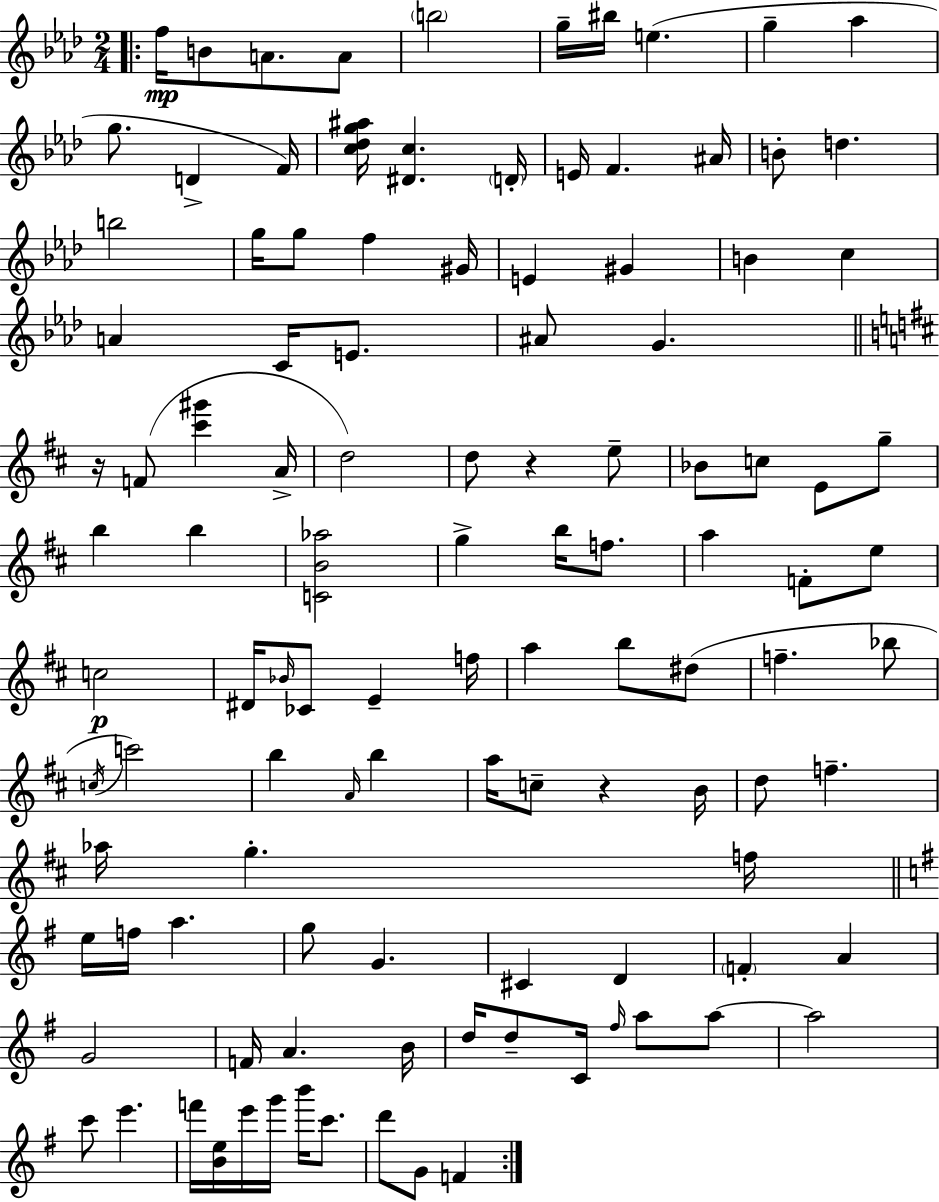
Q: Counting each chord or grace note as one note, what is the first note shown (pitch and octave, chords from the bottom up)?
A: F5